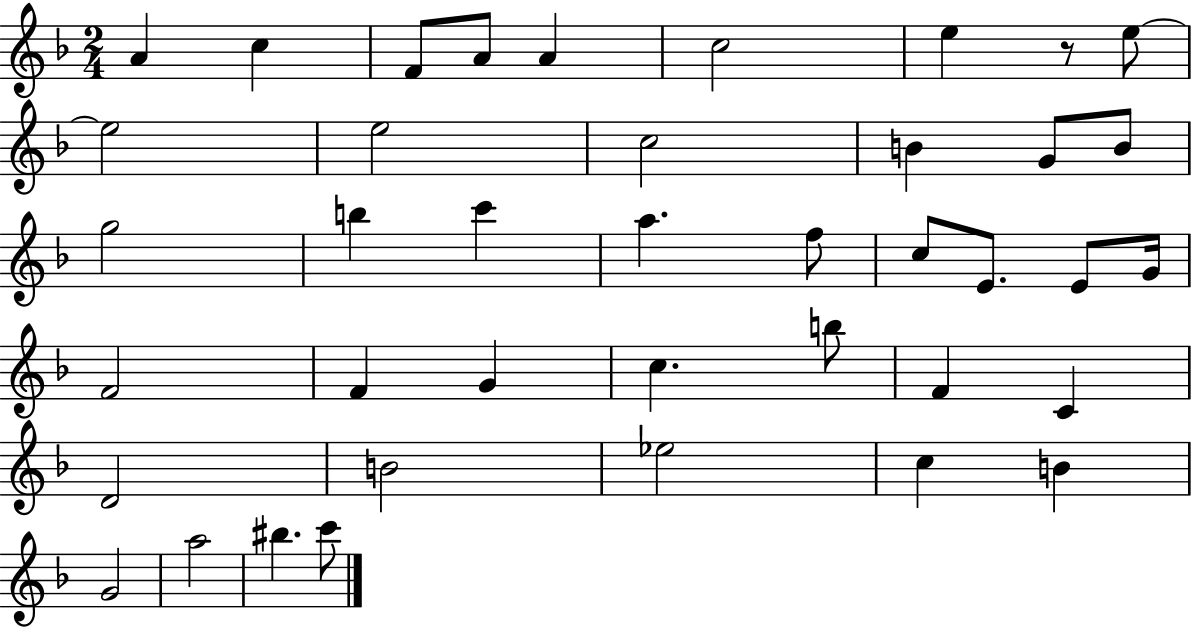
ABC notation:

X:1
T:
M:2/4
L:1/8
K:F
A2 c2 | F A A2 | c4 | e2 z e- |
e4 | e4 | c4 | =B2 G =B |
g4 | =b2 c'2 | a3 f | c E3/2 E G/2 |
F4 | F2 G2 | c3 =b | F2 C2 |
D4 | =B4 | _e4 | c2 =B2 |
G4 | a4 | ^b3 c' |]